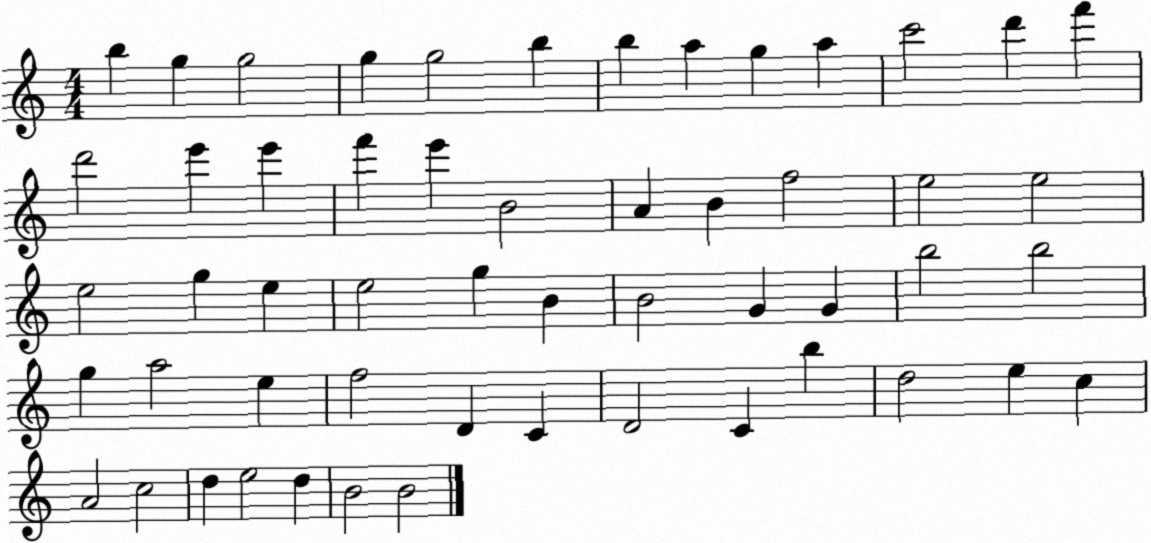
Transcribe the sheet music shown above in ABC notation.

X:1
T:
M:4/4
L:1/8
K:C
b2 g2 g4 | g2 g4 b2 | b2 a2 g2 a2 | c'4 d'2 f'2 |
d'4 e'2 e'2 | f'2 e'2 B4 | A2 B2 f4 | e4 e4 |
e4 g2 e2 | e4 g2 B2 | B4 G2 G2 | b4 b4 |
g2 a4 e2 | f4 D2 C2 | D4 C2 b2 | d4 e2 c2 |
A4 c4 | d2 e4 d2 | B4 B4 |]